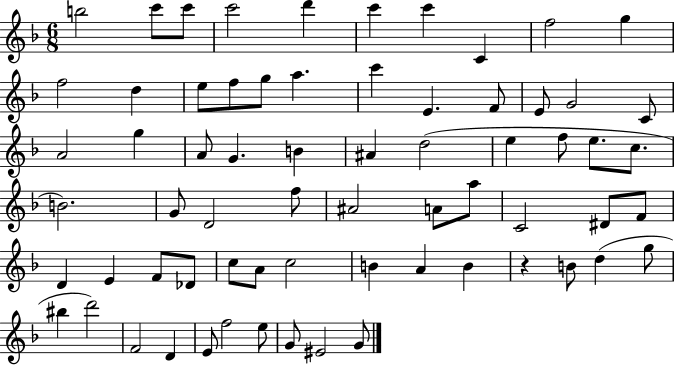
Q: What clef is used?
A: treble